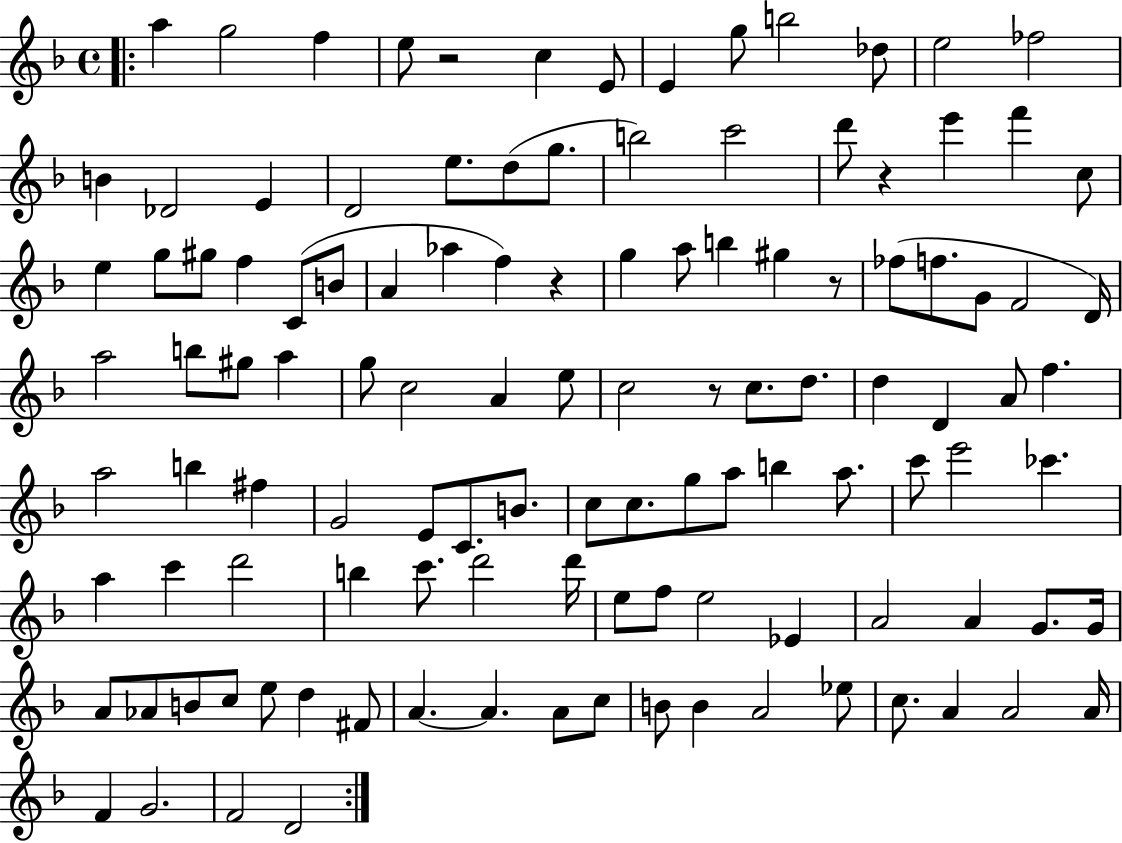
A5/q G5/h F5/q E5/e R/h C5/q E4/e E4/q G5/e B5/h Db5/e E5/h Fb5/h B4/q Db4/h E4/q D4/h E5/e. D5/e G5/e. B5/h C6/h D6/e R/q E6/q F6/q C5/e E5/q G5/e G#5/e F5/q C4/e B4/e A4/q Ab5/q F5/q R/q G5/q A5/e B5/q G#5/q R/e Fb5/e F5/e. G4/e F4/h D4/s A5/h B5/e G#5/e A5/q G5/e C5/h A4/q E5/e C5/h R/e C5/e. D5/e. D5/q D4/q A4/e F5/q. A5/h B5/q F#5/q G4/h E4/e C4/e. B4/e. C5/e C5/e. G5/e A5/e B5/q A5/e. C6/e E6/h Cb6/q. A5/q C6/q D6/h B5/q C6/e. D6/h D6/s E5/e F5/e E5/h Eb4/q A4/h A4/q G4/e. G4/s A4/e Ab4/e B4/e C5/e E5/e D5/q F#4/e A4/q. A4/q. A4/e C5/e B4/e B4/q A4/h Eb5/e C5/e. A4/q A4/h A4/s F4/q G4/h. F4/h D4/h